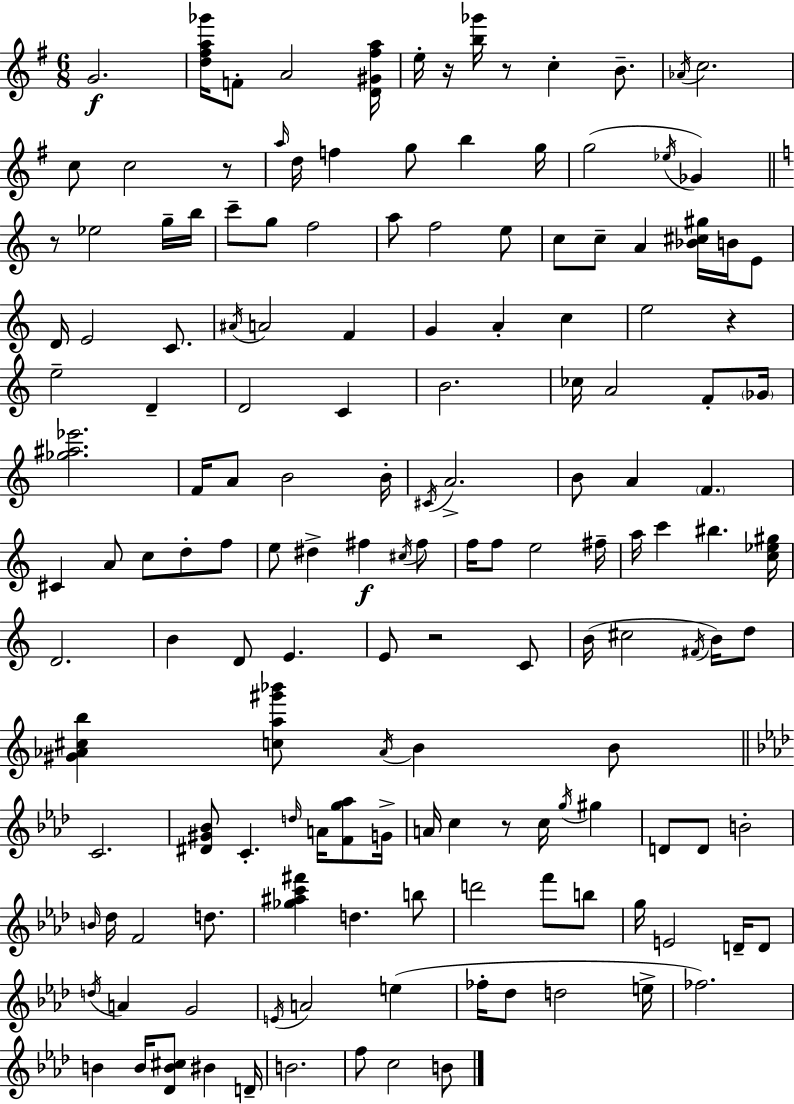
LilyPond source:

{
  \clef treble
  \numericTimeSignature
  \time 6/8
  \key e \minor
  g'2.\f | <d'' fis'' a'' ges'''>16 f'8-. a'2 <d' gis' fis'' a''>16 | e''16-. r16 <b'' ges'''>16 r8 c''4-. b'8.-- | \acciaccatura { aes'16 } c''2. | \break c''8 c''2 r8 | \grace { a''16 } d''16 f''4 g''8 b''4 g''16 | g''2( \acciaccatura { ees''16 } ges'4) | \bar "||" \break \key a \minor r8 ees''2 g''16-- b''16 | c'''8-- g''8 f''2 | a''8 f''2 e''8 | c''8 c''8-- a'4 <bes' cis'' gis''>16 b'16 e'8 | \break d'16 e'2 c'8. | \acciaccatura { ais'16 } a'2 f'4 | g'4 a'4-. c''4 | e''2 r4 | \break e''2-- d'4-- | d'2 c'4 | b'2. | ces''16 a'2 f'8-. \parenthesize ges'16 | \break <ges'' ais'' ees'''>2. | f'16 a'8 b'2 b'16-. | \acciaccatura { cis'16 } a'2.-> | b'8 a'4 \parenthesize f'4. | \break cis'4 a'8 c''8 d''8-. f''8 | e''8 dis''4-> fis''4\f \acciaccatura { cis''16 } fis''8 | f''16 f''8 e''2 fis''16-- | a''16 c'''4 bis''4. <c'' ees'' gis''>16 | \break d'2. | b'4 d'8 e'4. | e'8 r2 c'8 | b'16( cis''2 \acciaccatura { fis'16 }) b'16 d''8 | \break <gis' aes' cis'' b''>4 <c'' a'' gis''' bes'''>8 \acciaccatura { aes'16 } b'4 b'8 | \bar "||" \break \key aes \major c'2. | <dis' gis' bes'>8 c'4.-. \grace { d''16 } a'16 <f' g'' aes''>8 g'16-> | a'16 c''4 r8 c''16 \acciaccatura { g''16 } gis''4 | d'8 d'8 b'2-. | \break \grace { b'16 } des''16 f'2 d''8. | <ges'' ais'' c''' fis'''>4 d''4. b''8 | d'''2 f'''8 b''8 | g''16 e'2 d'16-- d'8 | \break \acciaccatura { d''16 } a'4 g'2 | \acciaccatura { e'16 } a'2 e''4( | fes''16-. des''8 d''2 e''16-> | fes''2.) | \break b'4 b'16 <des' b' cis''>8 bis'4 d'16-- | b'2. | f''8 c''2 b'8 | \bar "|."
}